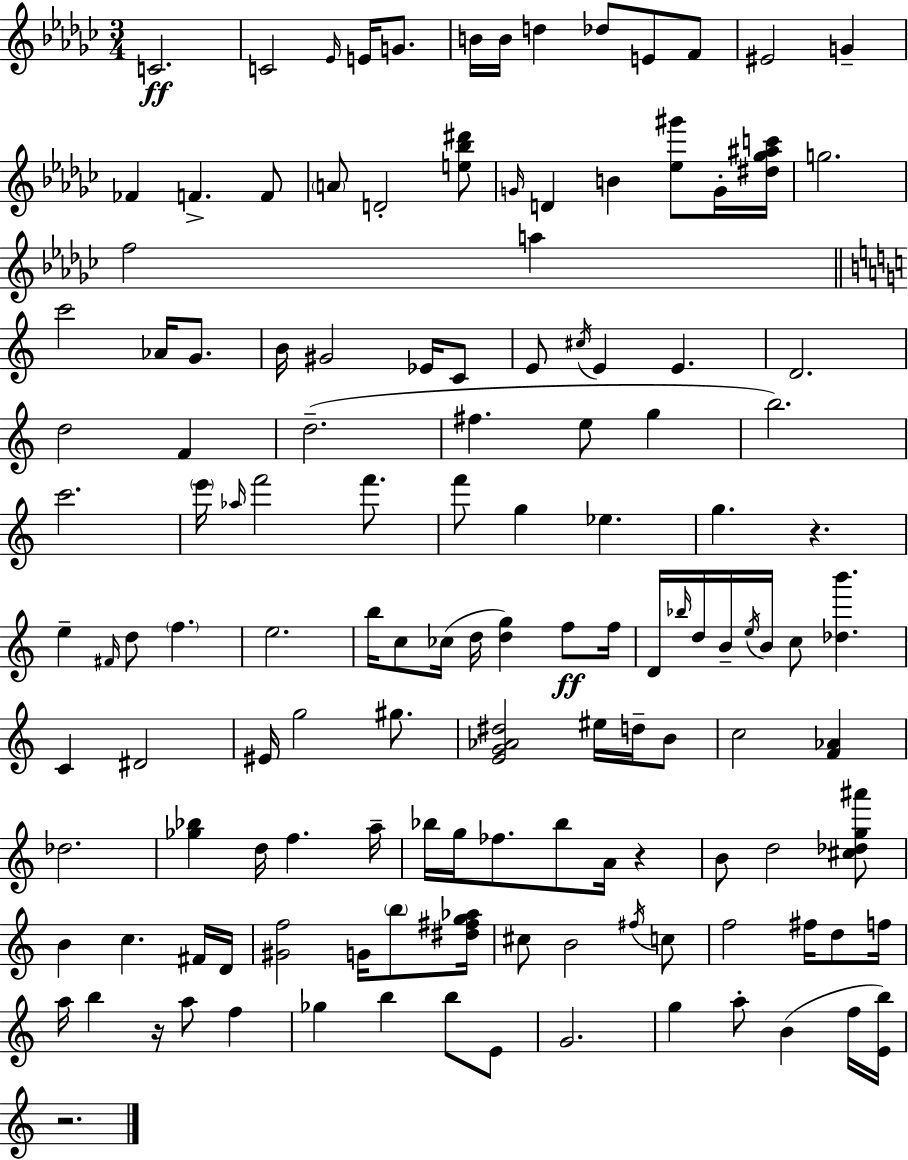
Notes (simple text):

C4/h. C4/h {Eb4/s} E4/s G4/e. B4/s B4/s D5/q Db5/e E4/e F4/e E#4/h G4/q Fb4/q F4/q. F4/e A4/e D4/h [E5,Bb5,D#6]/e {G4/s} D4/q B4/q [Eb5,G#6]/e G4/s [D#5,Gb5,A#5,C6]/s G5/h. F5/h A5/q C6/h Ab4/s G4/e. B4/s G#4/h Eb4/s C4/e E4/e {C#5/s} E4/q E4/q. D4/h. D5/h F4/q D5/h. F#5/q. E5/e G5/q B5/h. C6/h. E6/s {Ab5/s} F6/h F6/e. F6/e G5/q Eb5/q. G5/q. R/q. E5/q {F#4/s} D5/e F5/q. E5/h. B5/s C5/e Cb5/s D5/s [D5,G5]/q F5/e F5/s D4/s {Bb5/s} D5/s B4/s {E5/s} B4/s C5/e [Db5,B6]/q. C4/q D#4/h E#4/s G5/h G#5/e. [E4,G4,Ab4,D#5]/h E#5/s D5/s B4/e C5/h [F4,Ab4]/q Db5/h. [Gb5,Bb5]/q D5/s F5/q. A5/s Bb5/s G5/s Fb5/e. Bb5/e A4/s R/q B4/e D5/h [C#5,Db5,G5,A#6]/e B4/q C5/q. F#4/s D4/s [G#4,F5]/h G4/s B5/e [D#5,F#5,G5,Ab5]/s C#5/e B4/h {F#5/s} C5/e F5/h F#5/s D5/e F5/s A5/s B5/q R/s A5/e F5/q Gb5/q B5/q B5/e E4/e G4/h. G5/q A5/e B4/q F5/s [E4,B5]/s R/h.